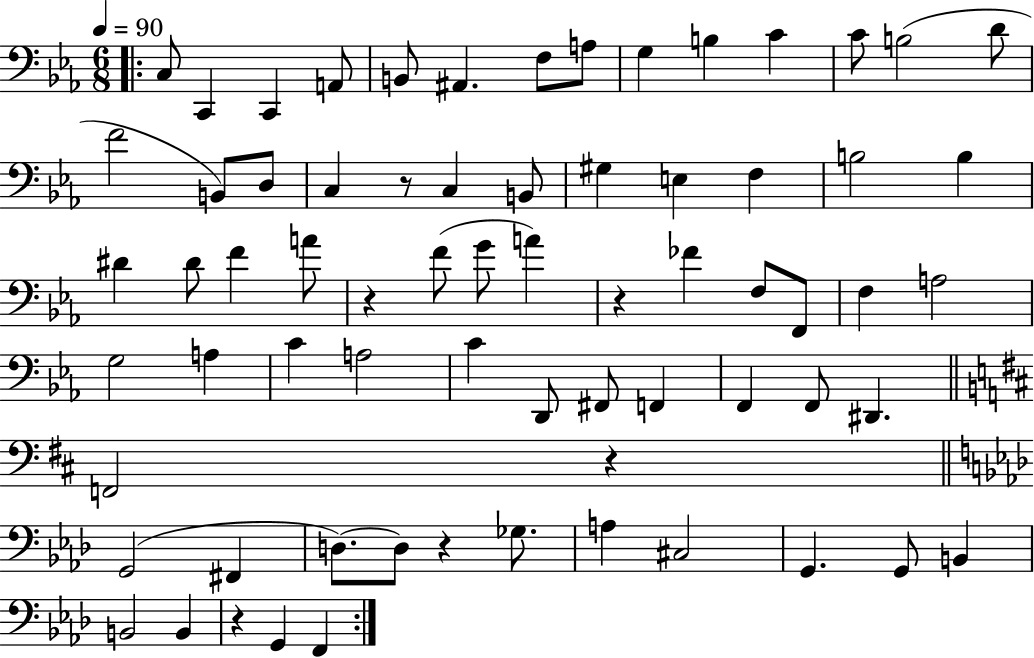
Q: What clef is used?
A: bass